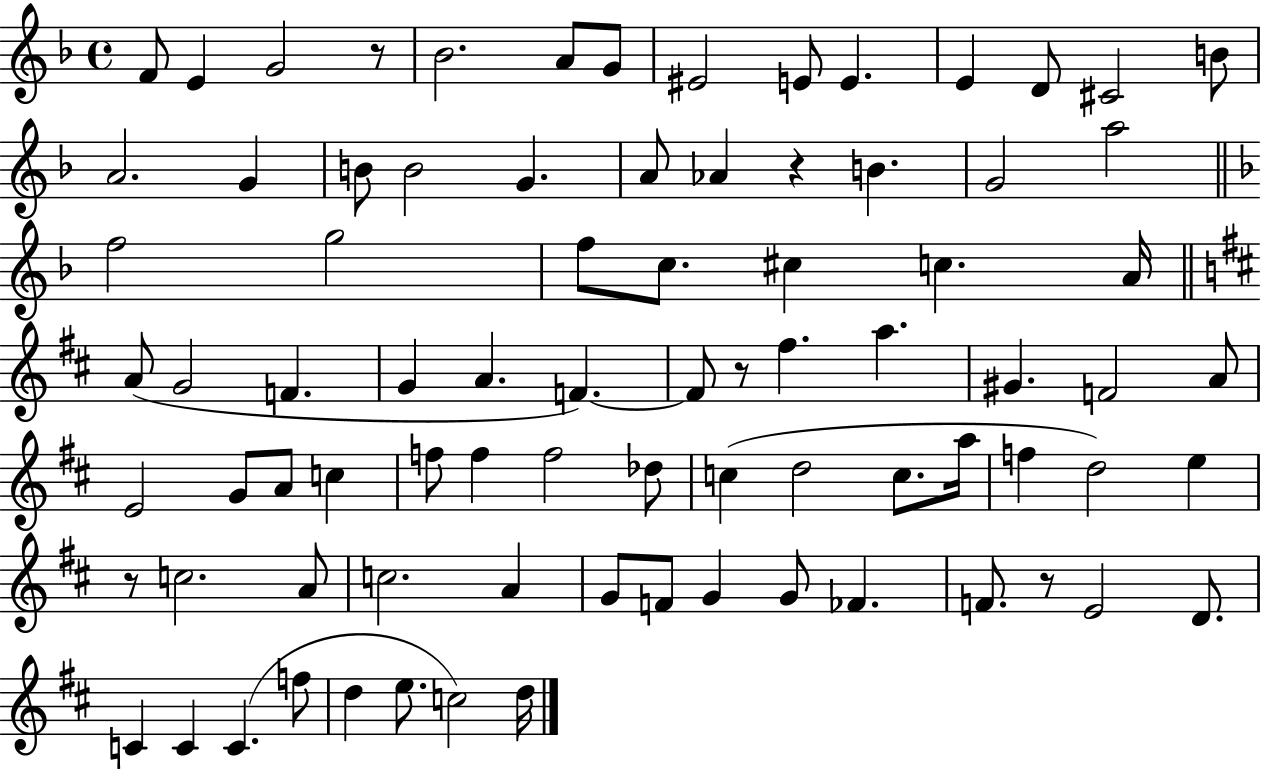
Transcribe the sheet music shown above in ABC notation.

X:1
T:
M:C
L:1/8
K:F
F E2 G4 z | B6 A G | ^E4 =E =E3 | E2 D ^C4 =B |
A6 G2 | =B =B4 G3 | A _A2 z2 =B3 | G4 a4 ||
K:F
f4 g4 | f c3/2 ^c2 =c3 A/2 ||
K:Bm
(A G4 =F3 | G2 A3 =F3-) | =F z ^f3 a3 | ^G3 =F4 A |
E4 G A =c2 | =f =f2 =f4 _d | (=c2 d4 =c3/2 a/2 | =f2 d4) e2 |
z =c6 A | =c6 A2 | G =F G2 G _F3 | =F3/2 z E4 D3/2 |
=C2 =C2 (=C3 =f | d2 e3/2 =c4) d/2 |]